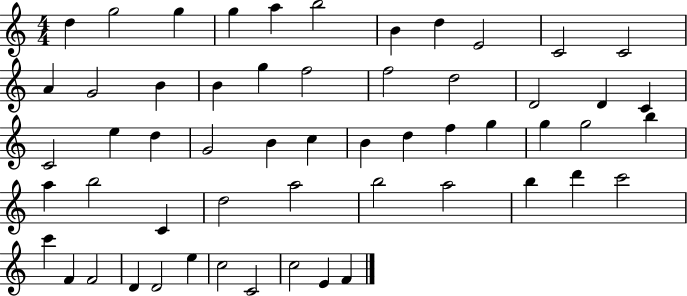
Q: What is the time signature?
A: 4/4